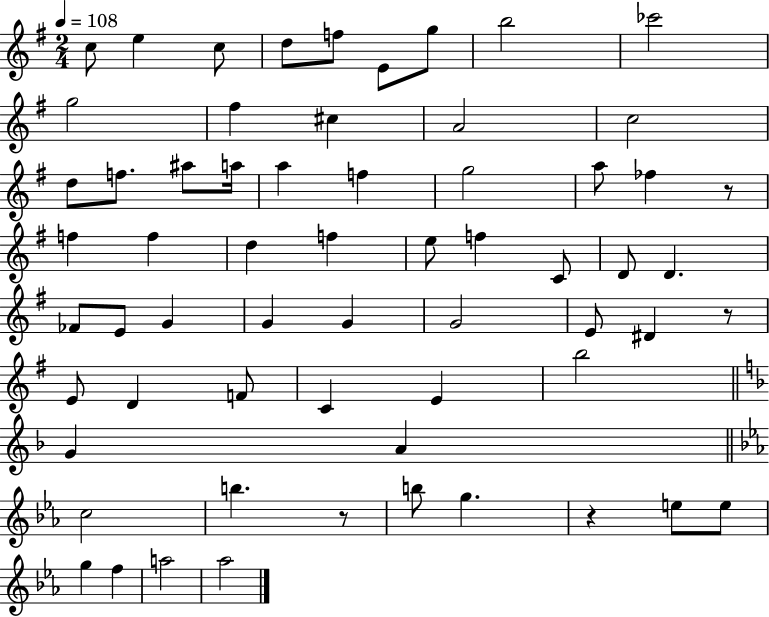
{
  \clef treble
  \numericTimeSignature
  \time 2/4
  \key g \major
  \tempo 4 = 108
  c''8 e''4 c''8 | d''8 f''8 e'8 g''8 | b''2 | ces'''2 | \break g''2 | fis''4 cis''4 | a'2 | c''2 | \break d''8 f''8. ais''8 a''16 | a''4 f''4 | g''2 | a''8 fes''4 r8 | \break f''4 f''4 | d''4 f''4 | e''8 f''4 c'8 | d'8 d'4. | \break fes'8 e'8 g'4 | g'4 g'4 | g'2 | e'8 dis'4 r8 | \break e'8 d'4 f'8 | c'4 e'4 | b''2 | \bar "||" \break \key f \major g'4 a'4 | \bar "||" \break \key ees \major c''2 | b''4. r8 | b''8 g''4. | r4 e''8 e''8 | \break g''4 f''4 | a''2 | aes''2 | \bar "|."
}